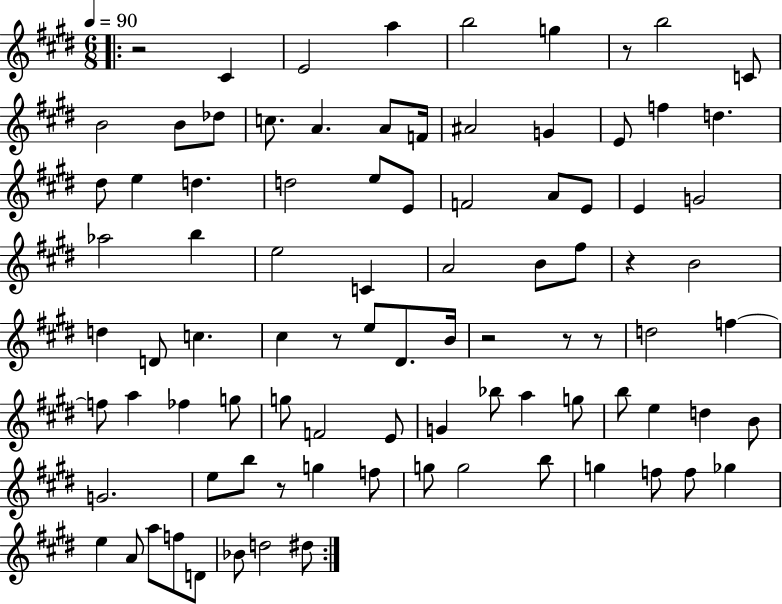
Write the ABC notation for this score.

X:1
T:
M:6/8
L:1/8
Q:1/4=90
K:E
|: z4 C2 | E4 a2 | b4 =g2 | z b4 =C |
B4 B _d | =c3/2 A3 A =F/2 | ^A4 =G2 | E =f2 =d3 |
d e2 =d3 | =d4 e E | =F4 A E | E2 =G4 |
_a4 b2 | e4 =C2 | A4 B f | z2 B4 |
=d2 =D =c3 | c2 z e D3/2 B/2 | z4 z z | =d4 =f2- |
=f a2 _f2 =g | =g =F4 E | =G2 _b a2 =g | b e2 =d2 B |
=G6 | e b z =g2 =f | =g =g4 b | =g2 =f =f _g2 |
e2 A a =f =D | _B =d4 ^d :|